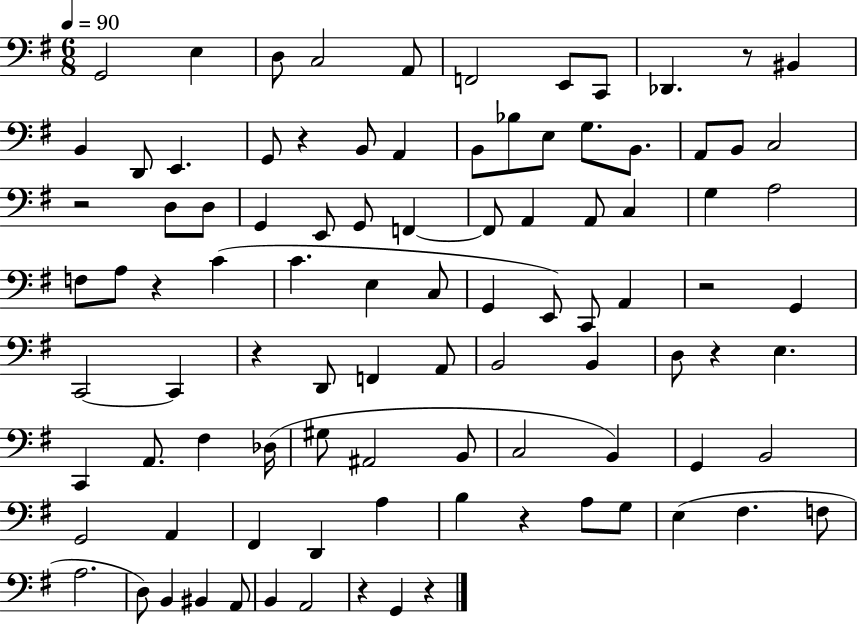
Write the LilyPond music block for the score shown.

{
  \clef bass
  \numericTimeSignature
  \time 6/8
  \key g \major
  \tempo 4 = 90
  g,2 e4 | d8 c2 a,8 | f,2 e,8 c,8 | des,4. r8 bis,4 | \break b,4 d,8 e,4. | g,8 r4 b,8 a,4 | b,8 bes8 e8 g8. b,8. | a,8 b,8 c2 | \break r2 d8 d8 | g,4 e,8 g,8 f,4~ | f,8 a,4 a,8 c4 | g4 a2 | \break f8 a8 r4 c'4( | c'4. e4 c8 | g,4 e,8) c,8 a,4 | r2 g,4 | \break c,2~ c,4 | r4 d,8 f,4 a,8 | b,2 b,4 | d8 r4 e4. | \break c,4 a,8. fis4 des16( | gis8 ais,2 b,8 | c2 b,4) | g,4 b,2 | \break g,2 a,4 | fis,4 d,4 a4 | b4 r4 a8 g8 | e4( fis4. f8 | \break a2. | d8) b,4 bis,4 a,8 | b,4 a,2 | r4 g,4 r4 | \break \bar "|."
}